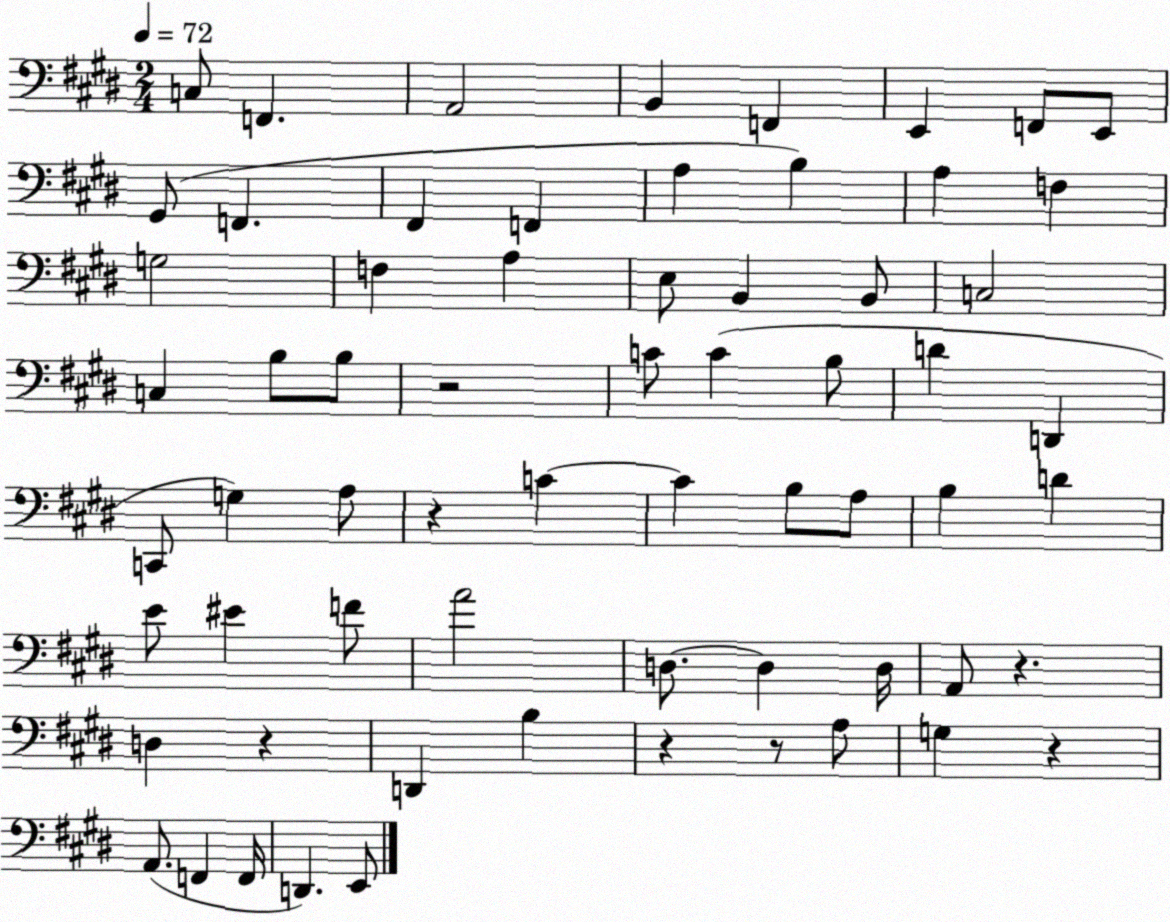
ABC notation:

X:1
T:
M:2/4
L:1/8
Q:1/4=72
K:E clef=bass
=C, =F,,3 | A,,4 | B,,2 =F,,2 | E,,2 =F,, E,, |
(G,, =F,,3 | F,,2 =F,,2 | A,2 B,2) | A,2 =F,2 |
=G,4 | =F,2 A,2 | E, B,,2 B,, | =C,4 |
=C,2 B, B, | z4 | =C (=C2 B, | =D2 =D,,2 |
=C,, =G,2) A, | z2 =C2- | =C2 B, A, | B,2 =D2 |
E ^E2 =F | A4 | =D,3/2- =D,2 =D,/2 | A,, z3 |
=D,2 z2 | =D,,2 B,2 | z2 z A, | =G,2 z2 |
(A,,3/2 =F,,2 =F,,/2 | =D,,3) E,, |]